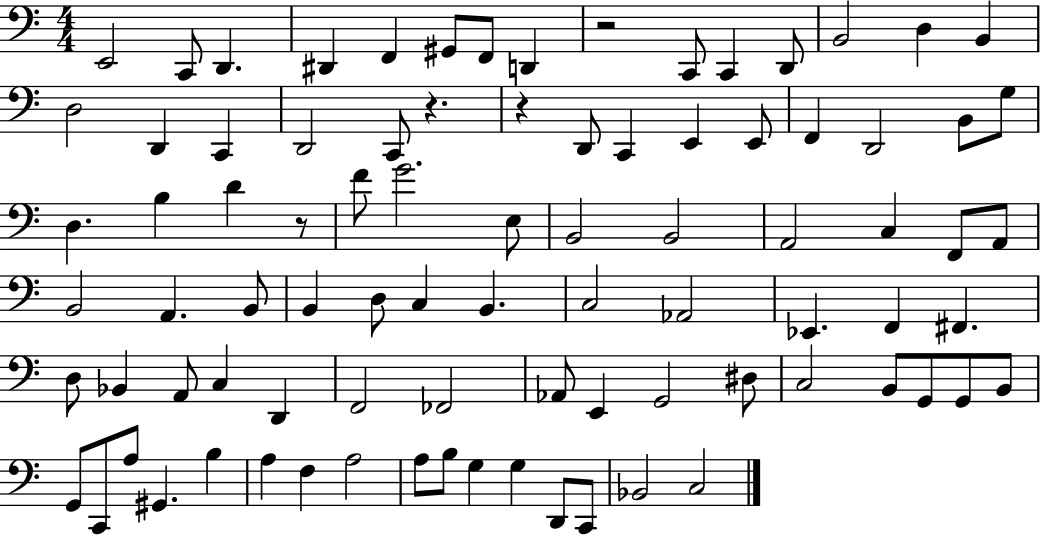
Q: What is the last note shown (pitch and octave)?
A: C3